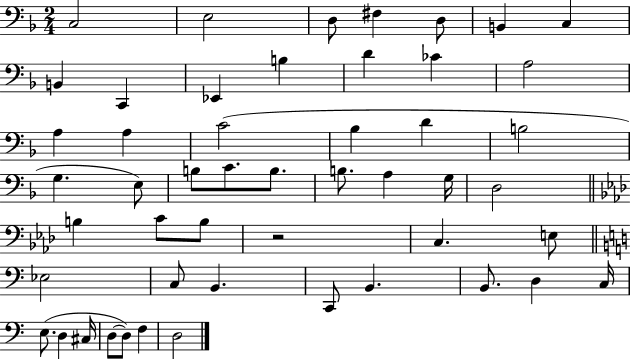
{
  \clef bass
  \numericTimeSignature
  \time 2/4
  \key f \major
  c2 | e2 | d8 fis4 d8 | b,4 c4 | \break b,4 c,4 | ees,4 b4 | d'4 ces'4 | a2 | \break a4 a4 | c'2( | bes4 d'4 | b2 | \break g4. e8) | b8 c'8. b8. | b8. a4 g16 | d2 | \break \bar "||" \break \key aes \major b4 c'8 b8 | r2 | c4. e8 | \bar "||" \break \key c \major ees2 | c8 b,4. | c,8 b,4. | b,8. d4 c16 | \break e8.( d4 cis16 | d8~ d8) f4 | d2 | \bar "|."
}